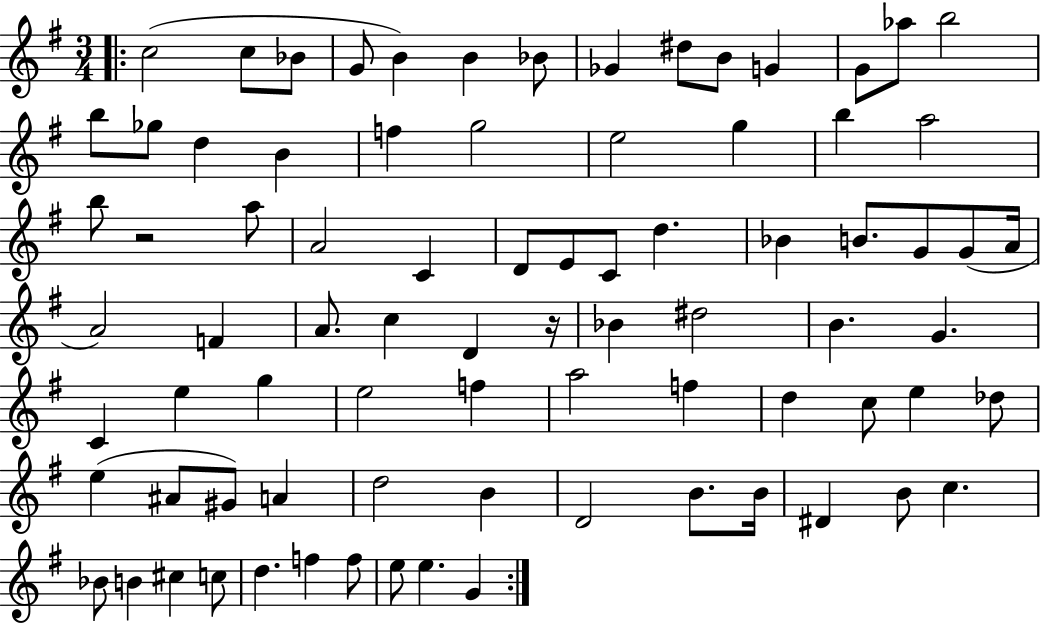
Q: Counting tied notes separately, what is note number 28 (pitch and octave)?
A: C4